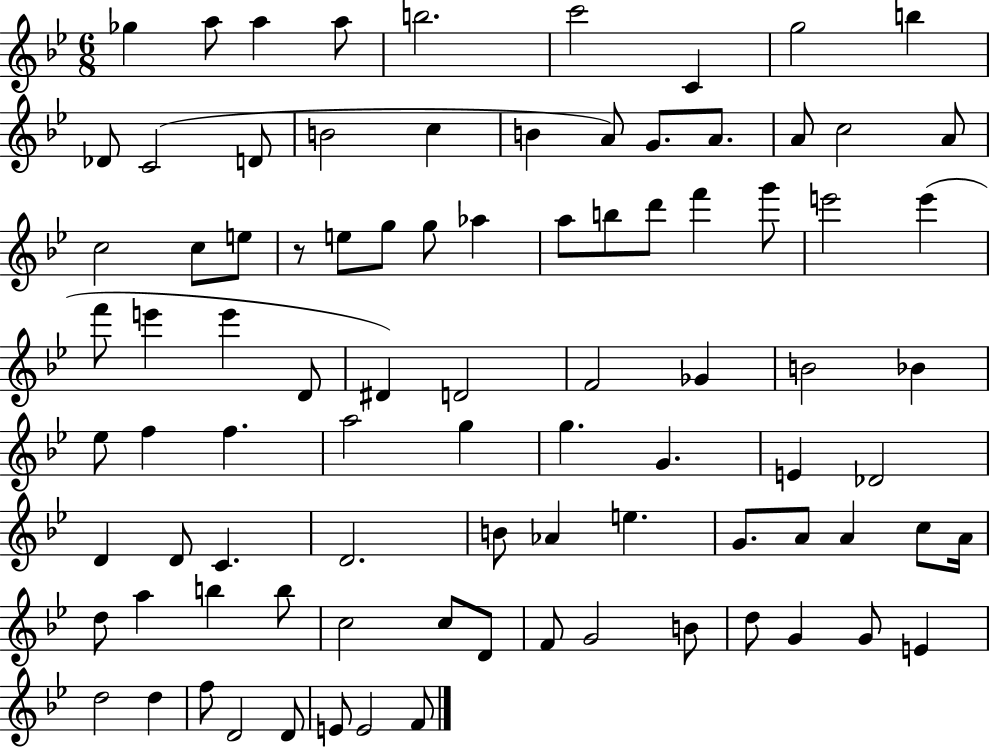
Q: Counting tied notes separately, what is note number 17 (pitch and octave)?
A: G4